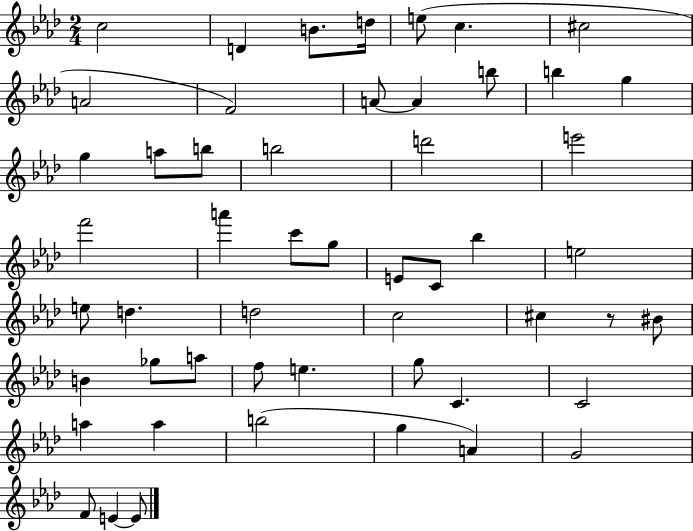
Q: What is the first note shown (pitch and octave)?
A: C5